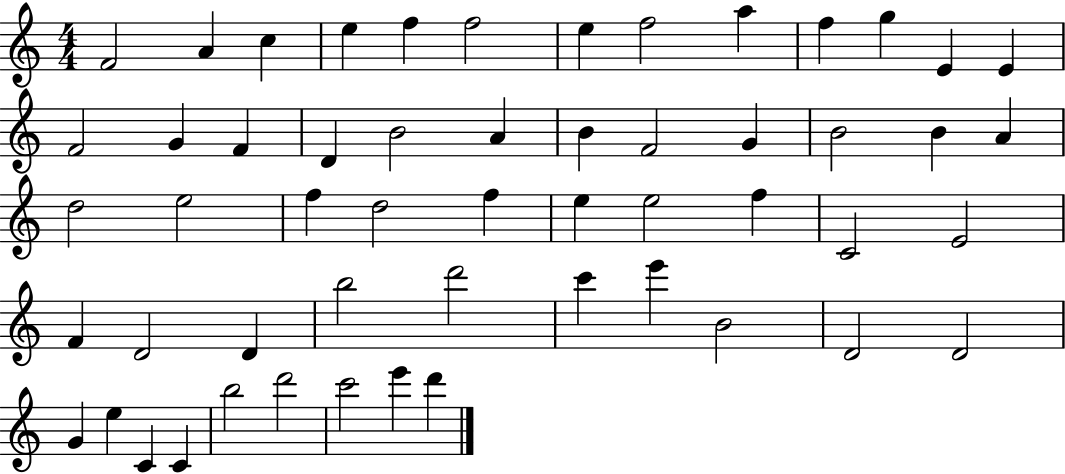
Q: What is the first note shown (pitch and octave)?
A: F4